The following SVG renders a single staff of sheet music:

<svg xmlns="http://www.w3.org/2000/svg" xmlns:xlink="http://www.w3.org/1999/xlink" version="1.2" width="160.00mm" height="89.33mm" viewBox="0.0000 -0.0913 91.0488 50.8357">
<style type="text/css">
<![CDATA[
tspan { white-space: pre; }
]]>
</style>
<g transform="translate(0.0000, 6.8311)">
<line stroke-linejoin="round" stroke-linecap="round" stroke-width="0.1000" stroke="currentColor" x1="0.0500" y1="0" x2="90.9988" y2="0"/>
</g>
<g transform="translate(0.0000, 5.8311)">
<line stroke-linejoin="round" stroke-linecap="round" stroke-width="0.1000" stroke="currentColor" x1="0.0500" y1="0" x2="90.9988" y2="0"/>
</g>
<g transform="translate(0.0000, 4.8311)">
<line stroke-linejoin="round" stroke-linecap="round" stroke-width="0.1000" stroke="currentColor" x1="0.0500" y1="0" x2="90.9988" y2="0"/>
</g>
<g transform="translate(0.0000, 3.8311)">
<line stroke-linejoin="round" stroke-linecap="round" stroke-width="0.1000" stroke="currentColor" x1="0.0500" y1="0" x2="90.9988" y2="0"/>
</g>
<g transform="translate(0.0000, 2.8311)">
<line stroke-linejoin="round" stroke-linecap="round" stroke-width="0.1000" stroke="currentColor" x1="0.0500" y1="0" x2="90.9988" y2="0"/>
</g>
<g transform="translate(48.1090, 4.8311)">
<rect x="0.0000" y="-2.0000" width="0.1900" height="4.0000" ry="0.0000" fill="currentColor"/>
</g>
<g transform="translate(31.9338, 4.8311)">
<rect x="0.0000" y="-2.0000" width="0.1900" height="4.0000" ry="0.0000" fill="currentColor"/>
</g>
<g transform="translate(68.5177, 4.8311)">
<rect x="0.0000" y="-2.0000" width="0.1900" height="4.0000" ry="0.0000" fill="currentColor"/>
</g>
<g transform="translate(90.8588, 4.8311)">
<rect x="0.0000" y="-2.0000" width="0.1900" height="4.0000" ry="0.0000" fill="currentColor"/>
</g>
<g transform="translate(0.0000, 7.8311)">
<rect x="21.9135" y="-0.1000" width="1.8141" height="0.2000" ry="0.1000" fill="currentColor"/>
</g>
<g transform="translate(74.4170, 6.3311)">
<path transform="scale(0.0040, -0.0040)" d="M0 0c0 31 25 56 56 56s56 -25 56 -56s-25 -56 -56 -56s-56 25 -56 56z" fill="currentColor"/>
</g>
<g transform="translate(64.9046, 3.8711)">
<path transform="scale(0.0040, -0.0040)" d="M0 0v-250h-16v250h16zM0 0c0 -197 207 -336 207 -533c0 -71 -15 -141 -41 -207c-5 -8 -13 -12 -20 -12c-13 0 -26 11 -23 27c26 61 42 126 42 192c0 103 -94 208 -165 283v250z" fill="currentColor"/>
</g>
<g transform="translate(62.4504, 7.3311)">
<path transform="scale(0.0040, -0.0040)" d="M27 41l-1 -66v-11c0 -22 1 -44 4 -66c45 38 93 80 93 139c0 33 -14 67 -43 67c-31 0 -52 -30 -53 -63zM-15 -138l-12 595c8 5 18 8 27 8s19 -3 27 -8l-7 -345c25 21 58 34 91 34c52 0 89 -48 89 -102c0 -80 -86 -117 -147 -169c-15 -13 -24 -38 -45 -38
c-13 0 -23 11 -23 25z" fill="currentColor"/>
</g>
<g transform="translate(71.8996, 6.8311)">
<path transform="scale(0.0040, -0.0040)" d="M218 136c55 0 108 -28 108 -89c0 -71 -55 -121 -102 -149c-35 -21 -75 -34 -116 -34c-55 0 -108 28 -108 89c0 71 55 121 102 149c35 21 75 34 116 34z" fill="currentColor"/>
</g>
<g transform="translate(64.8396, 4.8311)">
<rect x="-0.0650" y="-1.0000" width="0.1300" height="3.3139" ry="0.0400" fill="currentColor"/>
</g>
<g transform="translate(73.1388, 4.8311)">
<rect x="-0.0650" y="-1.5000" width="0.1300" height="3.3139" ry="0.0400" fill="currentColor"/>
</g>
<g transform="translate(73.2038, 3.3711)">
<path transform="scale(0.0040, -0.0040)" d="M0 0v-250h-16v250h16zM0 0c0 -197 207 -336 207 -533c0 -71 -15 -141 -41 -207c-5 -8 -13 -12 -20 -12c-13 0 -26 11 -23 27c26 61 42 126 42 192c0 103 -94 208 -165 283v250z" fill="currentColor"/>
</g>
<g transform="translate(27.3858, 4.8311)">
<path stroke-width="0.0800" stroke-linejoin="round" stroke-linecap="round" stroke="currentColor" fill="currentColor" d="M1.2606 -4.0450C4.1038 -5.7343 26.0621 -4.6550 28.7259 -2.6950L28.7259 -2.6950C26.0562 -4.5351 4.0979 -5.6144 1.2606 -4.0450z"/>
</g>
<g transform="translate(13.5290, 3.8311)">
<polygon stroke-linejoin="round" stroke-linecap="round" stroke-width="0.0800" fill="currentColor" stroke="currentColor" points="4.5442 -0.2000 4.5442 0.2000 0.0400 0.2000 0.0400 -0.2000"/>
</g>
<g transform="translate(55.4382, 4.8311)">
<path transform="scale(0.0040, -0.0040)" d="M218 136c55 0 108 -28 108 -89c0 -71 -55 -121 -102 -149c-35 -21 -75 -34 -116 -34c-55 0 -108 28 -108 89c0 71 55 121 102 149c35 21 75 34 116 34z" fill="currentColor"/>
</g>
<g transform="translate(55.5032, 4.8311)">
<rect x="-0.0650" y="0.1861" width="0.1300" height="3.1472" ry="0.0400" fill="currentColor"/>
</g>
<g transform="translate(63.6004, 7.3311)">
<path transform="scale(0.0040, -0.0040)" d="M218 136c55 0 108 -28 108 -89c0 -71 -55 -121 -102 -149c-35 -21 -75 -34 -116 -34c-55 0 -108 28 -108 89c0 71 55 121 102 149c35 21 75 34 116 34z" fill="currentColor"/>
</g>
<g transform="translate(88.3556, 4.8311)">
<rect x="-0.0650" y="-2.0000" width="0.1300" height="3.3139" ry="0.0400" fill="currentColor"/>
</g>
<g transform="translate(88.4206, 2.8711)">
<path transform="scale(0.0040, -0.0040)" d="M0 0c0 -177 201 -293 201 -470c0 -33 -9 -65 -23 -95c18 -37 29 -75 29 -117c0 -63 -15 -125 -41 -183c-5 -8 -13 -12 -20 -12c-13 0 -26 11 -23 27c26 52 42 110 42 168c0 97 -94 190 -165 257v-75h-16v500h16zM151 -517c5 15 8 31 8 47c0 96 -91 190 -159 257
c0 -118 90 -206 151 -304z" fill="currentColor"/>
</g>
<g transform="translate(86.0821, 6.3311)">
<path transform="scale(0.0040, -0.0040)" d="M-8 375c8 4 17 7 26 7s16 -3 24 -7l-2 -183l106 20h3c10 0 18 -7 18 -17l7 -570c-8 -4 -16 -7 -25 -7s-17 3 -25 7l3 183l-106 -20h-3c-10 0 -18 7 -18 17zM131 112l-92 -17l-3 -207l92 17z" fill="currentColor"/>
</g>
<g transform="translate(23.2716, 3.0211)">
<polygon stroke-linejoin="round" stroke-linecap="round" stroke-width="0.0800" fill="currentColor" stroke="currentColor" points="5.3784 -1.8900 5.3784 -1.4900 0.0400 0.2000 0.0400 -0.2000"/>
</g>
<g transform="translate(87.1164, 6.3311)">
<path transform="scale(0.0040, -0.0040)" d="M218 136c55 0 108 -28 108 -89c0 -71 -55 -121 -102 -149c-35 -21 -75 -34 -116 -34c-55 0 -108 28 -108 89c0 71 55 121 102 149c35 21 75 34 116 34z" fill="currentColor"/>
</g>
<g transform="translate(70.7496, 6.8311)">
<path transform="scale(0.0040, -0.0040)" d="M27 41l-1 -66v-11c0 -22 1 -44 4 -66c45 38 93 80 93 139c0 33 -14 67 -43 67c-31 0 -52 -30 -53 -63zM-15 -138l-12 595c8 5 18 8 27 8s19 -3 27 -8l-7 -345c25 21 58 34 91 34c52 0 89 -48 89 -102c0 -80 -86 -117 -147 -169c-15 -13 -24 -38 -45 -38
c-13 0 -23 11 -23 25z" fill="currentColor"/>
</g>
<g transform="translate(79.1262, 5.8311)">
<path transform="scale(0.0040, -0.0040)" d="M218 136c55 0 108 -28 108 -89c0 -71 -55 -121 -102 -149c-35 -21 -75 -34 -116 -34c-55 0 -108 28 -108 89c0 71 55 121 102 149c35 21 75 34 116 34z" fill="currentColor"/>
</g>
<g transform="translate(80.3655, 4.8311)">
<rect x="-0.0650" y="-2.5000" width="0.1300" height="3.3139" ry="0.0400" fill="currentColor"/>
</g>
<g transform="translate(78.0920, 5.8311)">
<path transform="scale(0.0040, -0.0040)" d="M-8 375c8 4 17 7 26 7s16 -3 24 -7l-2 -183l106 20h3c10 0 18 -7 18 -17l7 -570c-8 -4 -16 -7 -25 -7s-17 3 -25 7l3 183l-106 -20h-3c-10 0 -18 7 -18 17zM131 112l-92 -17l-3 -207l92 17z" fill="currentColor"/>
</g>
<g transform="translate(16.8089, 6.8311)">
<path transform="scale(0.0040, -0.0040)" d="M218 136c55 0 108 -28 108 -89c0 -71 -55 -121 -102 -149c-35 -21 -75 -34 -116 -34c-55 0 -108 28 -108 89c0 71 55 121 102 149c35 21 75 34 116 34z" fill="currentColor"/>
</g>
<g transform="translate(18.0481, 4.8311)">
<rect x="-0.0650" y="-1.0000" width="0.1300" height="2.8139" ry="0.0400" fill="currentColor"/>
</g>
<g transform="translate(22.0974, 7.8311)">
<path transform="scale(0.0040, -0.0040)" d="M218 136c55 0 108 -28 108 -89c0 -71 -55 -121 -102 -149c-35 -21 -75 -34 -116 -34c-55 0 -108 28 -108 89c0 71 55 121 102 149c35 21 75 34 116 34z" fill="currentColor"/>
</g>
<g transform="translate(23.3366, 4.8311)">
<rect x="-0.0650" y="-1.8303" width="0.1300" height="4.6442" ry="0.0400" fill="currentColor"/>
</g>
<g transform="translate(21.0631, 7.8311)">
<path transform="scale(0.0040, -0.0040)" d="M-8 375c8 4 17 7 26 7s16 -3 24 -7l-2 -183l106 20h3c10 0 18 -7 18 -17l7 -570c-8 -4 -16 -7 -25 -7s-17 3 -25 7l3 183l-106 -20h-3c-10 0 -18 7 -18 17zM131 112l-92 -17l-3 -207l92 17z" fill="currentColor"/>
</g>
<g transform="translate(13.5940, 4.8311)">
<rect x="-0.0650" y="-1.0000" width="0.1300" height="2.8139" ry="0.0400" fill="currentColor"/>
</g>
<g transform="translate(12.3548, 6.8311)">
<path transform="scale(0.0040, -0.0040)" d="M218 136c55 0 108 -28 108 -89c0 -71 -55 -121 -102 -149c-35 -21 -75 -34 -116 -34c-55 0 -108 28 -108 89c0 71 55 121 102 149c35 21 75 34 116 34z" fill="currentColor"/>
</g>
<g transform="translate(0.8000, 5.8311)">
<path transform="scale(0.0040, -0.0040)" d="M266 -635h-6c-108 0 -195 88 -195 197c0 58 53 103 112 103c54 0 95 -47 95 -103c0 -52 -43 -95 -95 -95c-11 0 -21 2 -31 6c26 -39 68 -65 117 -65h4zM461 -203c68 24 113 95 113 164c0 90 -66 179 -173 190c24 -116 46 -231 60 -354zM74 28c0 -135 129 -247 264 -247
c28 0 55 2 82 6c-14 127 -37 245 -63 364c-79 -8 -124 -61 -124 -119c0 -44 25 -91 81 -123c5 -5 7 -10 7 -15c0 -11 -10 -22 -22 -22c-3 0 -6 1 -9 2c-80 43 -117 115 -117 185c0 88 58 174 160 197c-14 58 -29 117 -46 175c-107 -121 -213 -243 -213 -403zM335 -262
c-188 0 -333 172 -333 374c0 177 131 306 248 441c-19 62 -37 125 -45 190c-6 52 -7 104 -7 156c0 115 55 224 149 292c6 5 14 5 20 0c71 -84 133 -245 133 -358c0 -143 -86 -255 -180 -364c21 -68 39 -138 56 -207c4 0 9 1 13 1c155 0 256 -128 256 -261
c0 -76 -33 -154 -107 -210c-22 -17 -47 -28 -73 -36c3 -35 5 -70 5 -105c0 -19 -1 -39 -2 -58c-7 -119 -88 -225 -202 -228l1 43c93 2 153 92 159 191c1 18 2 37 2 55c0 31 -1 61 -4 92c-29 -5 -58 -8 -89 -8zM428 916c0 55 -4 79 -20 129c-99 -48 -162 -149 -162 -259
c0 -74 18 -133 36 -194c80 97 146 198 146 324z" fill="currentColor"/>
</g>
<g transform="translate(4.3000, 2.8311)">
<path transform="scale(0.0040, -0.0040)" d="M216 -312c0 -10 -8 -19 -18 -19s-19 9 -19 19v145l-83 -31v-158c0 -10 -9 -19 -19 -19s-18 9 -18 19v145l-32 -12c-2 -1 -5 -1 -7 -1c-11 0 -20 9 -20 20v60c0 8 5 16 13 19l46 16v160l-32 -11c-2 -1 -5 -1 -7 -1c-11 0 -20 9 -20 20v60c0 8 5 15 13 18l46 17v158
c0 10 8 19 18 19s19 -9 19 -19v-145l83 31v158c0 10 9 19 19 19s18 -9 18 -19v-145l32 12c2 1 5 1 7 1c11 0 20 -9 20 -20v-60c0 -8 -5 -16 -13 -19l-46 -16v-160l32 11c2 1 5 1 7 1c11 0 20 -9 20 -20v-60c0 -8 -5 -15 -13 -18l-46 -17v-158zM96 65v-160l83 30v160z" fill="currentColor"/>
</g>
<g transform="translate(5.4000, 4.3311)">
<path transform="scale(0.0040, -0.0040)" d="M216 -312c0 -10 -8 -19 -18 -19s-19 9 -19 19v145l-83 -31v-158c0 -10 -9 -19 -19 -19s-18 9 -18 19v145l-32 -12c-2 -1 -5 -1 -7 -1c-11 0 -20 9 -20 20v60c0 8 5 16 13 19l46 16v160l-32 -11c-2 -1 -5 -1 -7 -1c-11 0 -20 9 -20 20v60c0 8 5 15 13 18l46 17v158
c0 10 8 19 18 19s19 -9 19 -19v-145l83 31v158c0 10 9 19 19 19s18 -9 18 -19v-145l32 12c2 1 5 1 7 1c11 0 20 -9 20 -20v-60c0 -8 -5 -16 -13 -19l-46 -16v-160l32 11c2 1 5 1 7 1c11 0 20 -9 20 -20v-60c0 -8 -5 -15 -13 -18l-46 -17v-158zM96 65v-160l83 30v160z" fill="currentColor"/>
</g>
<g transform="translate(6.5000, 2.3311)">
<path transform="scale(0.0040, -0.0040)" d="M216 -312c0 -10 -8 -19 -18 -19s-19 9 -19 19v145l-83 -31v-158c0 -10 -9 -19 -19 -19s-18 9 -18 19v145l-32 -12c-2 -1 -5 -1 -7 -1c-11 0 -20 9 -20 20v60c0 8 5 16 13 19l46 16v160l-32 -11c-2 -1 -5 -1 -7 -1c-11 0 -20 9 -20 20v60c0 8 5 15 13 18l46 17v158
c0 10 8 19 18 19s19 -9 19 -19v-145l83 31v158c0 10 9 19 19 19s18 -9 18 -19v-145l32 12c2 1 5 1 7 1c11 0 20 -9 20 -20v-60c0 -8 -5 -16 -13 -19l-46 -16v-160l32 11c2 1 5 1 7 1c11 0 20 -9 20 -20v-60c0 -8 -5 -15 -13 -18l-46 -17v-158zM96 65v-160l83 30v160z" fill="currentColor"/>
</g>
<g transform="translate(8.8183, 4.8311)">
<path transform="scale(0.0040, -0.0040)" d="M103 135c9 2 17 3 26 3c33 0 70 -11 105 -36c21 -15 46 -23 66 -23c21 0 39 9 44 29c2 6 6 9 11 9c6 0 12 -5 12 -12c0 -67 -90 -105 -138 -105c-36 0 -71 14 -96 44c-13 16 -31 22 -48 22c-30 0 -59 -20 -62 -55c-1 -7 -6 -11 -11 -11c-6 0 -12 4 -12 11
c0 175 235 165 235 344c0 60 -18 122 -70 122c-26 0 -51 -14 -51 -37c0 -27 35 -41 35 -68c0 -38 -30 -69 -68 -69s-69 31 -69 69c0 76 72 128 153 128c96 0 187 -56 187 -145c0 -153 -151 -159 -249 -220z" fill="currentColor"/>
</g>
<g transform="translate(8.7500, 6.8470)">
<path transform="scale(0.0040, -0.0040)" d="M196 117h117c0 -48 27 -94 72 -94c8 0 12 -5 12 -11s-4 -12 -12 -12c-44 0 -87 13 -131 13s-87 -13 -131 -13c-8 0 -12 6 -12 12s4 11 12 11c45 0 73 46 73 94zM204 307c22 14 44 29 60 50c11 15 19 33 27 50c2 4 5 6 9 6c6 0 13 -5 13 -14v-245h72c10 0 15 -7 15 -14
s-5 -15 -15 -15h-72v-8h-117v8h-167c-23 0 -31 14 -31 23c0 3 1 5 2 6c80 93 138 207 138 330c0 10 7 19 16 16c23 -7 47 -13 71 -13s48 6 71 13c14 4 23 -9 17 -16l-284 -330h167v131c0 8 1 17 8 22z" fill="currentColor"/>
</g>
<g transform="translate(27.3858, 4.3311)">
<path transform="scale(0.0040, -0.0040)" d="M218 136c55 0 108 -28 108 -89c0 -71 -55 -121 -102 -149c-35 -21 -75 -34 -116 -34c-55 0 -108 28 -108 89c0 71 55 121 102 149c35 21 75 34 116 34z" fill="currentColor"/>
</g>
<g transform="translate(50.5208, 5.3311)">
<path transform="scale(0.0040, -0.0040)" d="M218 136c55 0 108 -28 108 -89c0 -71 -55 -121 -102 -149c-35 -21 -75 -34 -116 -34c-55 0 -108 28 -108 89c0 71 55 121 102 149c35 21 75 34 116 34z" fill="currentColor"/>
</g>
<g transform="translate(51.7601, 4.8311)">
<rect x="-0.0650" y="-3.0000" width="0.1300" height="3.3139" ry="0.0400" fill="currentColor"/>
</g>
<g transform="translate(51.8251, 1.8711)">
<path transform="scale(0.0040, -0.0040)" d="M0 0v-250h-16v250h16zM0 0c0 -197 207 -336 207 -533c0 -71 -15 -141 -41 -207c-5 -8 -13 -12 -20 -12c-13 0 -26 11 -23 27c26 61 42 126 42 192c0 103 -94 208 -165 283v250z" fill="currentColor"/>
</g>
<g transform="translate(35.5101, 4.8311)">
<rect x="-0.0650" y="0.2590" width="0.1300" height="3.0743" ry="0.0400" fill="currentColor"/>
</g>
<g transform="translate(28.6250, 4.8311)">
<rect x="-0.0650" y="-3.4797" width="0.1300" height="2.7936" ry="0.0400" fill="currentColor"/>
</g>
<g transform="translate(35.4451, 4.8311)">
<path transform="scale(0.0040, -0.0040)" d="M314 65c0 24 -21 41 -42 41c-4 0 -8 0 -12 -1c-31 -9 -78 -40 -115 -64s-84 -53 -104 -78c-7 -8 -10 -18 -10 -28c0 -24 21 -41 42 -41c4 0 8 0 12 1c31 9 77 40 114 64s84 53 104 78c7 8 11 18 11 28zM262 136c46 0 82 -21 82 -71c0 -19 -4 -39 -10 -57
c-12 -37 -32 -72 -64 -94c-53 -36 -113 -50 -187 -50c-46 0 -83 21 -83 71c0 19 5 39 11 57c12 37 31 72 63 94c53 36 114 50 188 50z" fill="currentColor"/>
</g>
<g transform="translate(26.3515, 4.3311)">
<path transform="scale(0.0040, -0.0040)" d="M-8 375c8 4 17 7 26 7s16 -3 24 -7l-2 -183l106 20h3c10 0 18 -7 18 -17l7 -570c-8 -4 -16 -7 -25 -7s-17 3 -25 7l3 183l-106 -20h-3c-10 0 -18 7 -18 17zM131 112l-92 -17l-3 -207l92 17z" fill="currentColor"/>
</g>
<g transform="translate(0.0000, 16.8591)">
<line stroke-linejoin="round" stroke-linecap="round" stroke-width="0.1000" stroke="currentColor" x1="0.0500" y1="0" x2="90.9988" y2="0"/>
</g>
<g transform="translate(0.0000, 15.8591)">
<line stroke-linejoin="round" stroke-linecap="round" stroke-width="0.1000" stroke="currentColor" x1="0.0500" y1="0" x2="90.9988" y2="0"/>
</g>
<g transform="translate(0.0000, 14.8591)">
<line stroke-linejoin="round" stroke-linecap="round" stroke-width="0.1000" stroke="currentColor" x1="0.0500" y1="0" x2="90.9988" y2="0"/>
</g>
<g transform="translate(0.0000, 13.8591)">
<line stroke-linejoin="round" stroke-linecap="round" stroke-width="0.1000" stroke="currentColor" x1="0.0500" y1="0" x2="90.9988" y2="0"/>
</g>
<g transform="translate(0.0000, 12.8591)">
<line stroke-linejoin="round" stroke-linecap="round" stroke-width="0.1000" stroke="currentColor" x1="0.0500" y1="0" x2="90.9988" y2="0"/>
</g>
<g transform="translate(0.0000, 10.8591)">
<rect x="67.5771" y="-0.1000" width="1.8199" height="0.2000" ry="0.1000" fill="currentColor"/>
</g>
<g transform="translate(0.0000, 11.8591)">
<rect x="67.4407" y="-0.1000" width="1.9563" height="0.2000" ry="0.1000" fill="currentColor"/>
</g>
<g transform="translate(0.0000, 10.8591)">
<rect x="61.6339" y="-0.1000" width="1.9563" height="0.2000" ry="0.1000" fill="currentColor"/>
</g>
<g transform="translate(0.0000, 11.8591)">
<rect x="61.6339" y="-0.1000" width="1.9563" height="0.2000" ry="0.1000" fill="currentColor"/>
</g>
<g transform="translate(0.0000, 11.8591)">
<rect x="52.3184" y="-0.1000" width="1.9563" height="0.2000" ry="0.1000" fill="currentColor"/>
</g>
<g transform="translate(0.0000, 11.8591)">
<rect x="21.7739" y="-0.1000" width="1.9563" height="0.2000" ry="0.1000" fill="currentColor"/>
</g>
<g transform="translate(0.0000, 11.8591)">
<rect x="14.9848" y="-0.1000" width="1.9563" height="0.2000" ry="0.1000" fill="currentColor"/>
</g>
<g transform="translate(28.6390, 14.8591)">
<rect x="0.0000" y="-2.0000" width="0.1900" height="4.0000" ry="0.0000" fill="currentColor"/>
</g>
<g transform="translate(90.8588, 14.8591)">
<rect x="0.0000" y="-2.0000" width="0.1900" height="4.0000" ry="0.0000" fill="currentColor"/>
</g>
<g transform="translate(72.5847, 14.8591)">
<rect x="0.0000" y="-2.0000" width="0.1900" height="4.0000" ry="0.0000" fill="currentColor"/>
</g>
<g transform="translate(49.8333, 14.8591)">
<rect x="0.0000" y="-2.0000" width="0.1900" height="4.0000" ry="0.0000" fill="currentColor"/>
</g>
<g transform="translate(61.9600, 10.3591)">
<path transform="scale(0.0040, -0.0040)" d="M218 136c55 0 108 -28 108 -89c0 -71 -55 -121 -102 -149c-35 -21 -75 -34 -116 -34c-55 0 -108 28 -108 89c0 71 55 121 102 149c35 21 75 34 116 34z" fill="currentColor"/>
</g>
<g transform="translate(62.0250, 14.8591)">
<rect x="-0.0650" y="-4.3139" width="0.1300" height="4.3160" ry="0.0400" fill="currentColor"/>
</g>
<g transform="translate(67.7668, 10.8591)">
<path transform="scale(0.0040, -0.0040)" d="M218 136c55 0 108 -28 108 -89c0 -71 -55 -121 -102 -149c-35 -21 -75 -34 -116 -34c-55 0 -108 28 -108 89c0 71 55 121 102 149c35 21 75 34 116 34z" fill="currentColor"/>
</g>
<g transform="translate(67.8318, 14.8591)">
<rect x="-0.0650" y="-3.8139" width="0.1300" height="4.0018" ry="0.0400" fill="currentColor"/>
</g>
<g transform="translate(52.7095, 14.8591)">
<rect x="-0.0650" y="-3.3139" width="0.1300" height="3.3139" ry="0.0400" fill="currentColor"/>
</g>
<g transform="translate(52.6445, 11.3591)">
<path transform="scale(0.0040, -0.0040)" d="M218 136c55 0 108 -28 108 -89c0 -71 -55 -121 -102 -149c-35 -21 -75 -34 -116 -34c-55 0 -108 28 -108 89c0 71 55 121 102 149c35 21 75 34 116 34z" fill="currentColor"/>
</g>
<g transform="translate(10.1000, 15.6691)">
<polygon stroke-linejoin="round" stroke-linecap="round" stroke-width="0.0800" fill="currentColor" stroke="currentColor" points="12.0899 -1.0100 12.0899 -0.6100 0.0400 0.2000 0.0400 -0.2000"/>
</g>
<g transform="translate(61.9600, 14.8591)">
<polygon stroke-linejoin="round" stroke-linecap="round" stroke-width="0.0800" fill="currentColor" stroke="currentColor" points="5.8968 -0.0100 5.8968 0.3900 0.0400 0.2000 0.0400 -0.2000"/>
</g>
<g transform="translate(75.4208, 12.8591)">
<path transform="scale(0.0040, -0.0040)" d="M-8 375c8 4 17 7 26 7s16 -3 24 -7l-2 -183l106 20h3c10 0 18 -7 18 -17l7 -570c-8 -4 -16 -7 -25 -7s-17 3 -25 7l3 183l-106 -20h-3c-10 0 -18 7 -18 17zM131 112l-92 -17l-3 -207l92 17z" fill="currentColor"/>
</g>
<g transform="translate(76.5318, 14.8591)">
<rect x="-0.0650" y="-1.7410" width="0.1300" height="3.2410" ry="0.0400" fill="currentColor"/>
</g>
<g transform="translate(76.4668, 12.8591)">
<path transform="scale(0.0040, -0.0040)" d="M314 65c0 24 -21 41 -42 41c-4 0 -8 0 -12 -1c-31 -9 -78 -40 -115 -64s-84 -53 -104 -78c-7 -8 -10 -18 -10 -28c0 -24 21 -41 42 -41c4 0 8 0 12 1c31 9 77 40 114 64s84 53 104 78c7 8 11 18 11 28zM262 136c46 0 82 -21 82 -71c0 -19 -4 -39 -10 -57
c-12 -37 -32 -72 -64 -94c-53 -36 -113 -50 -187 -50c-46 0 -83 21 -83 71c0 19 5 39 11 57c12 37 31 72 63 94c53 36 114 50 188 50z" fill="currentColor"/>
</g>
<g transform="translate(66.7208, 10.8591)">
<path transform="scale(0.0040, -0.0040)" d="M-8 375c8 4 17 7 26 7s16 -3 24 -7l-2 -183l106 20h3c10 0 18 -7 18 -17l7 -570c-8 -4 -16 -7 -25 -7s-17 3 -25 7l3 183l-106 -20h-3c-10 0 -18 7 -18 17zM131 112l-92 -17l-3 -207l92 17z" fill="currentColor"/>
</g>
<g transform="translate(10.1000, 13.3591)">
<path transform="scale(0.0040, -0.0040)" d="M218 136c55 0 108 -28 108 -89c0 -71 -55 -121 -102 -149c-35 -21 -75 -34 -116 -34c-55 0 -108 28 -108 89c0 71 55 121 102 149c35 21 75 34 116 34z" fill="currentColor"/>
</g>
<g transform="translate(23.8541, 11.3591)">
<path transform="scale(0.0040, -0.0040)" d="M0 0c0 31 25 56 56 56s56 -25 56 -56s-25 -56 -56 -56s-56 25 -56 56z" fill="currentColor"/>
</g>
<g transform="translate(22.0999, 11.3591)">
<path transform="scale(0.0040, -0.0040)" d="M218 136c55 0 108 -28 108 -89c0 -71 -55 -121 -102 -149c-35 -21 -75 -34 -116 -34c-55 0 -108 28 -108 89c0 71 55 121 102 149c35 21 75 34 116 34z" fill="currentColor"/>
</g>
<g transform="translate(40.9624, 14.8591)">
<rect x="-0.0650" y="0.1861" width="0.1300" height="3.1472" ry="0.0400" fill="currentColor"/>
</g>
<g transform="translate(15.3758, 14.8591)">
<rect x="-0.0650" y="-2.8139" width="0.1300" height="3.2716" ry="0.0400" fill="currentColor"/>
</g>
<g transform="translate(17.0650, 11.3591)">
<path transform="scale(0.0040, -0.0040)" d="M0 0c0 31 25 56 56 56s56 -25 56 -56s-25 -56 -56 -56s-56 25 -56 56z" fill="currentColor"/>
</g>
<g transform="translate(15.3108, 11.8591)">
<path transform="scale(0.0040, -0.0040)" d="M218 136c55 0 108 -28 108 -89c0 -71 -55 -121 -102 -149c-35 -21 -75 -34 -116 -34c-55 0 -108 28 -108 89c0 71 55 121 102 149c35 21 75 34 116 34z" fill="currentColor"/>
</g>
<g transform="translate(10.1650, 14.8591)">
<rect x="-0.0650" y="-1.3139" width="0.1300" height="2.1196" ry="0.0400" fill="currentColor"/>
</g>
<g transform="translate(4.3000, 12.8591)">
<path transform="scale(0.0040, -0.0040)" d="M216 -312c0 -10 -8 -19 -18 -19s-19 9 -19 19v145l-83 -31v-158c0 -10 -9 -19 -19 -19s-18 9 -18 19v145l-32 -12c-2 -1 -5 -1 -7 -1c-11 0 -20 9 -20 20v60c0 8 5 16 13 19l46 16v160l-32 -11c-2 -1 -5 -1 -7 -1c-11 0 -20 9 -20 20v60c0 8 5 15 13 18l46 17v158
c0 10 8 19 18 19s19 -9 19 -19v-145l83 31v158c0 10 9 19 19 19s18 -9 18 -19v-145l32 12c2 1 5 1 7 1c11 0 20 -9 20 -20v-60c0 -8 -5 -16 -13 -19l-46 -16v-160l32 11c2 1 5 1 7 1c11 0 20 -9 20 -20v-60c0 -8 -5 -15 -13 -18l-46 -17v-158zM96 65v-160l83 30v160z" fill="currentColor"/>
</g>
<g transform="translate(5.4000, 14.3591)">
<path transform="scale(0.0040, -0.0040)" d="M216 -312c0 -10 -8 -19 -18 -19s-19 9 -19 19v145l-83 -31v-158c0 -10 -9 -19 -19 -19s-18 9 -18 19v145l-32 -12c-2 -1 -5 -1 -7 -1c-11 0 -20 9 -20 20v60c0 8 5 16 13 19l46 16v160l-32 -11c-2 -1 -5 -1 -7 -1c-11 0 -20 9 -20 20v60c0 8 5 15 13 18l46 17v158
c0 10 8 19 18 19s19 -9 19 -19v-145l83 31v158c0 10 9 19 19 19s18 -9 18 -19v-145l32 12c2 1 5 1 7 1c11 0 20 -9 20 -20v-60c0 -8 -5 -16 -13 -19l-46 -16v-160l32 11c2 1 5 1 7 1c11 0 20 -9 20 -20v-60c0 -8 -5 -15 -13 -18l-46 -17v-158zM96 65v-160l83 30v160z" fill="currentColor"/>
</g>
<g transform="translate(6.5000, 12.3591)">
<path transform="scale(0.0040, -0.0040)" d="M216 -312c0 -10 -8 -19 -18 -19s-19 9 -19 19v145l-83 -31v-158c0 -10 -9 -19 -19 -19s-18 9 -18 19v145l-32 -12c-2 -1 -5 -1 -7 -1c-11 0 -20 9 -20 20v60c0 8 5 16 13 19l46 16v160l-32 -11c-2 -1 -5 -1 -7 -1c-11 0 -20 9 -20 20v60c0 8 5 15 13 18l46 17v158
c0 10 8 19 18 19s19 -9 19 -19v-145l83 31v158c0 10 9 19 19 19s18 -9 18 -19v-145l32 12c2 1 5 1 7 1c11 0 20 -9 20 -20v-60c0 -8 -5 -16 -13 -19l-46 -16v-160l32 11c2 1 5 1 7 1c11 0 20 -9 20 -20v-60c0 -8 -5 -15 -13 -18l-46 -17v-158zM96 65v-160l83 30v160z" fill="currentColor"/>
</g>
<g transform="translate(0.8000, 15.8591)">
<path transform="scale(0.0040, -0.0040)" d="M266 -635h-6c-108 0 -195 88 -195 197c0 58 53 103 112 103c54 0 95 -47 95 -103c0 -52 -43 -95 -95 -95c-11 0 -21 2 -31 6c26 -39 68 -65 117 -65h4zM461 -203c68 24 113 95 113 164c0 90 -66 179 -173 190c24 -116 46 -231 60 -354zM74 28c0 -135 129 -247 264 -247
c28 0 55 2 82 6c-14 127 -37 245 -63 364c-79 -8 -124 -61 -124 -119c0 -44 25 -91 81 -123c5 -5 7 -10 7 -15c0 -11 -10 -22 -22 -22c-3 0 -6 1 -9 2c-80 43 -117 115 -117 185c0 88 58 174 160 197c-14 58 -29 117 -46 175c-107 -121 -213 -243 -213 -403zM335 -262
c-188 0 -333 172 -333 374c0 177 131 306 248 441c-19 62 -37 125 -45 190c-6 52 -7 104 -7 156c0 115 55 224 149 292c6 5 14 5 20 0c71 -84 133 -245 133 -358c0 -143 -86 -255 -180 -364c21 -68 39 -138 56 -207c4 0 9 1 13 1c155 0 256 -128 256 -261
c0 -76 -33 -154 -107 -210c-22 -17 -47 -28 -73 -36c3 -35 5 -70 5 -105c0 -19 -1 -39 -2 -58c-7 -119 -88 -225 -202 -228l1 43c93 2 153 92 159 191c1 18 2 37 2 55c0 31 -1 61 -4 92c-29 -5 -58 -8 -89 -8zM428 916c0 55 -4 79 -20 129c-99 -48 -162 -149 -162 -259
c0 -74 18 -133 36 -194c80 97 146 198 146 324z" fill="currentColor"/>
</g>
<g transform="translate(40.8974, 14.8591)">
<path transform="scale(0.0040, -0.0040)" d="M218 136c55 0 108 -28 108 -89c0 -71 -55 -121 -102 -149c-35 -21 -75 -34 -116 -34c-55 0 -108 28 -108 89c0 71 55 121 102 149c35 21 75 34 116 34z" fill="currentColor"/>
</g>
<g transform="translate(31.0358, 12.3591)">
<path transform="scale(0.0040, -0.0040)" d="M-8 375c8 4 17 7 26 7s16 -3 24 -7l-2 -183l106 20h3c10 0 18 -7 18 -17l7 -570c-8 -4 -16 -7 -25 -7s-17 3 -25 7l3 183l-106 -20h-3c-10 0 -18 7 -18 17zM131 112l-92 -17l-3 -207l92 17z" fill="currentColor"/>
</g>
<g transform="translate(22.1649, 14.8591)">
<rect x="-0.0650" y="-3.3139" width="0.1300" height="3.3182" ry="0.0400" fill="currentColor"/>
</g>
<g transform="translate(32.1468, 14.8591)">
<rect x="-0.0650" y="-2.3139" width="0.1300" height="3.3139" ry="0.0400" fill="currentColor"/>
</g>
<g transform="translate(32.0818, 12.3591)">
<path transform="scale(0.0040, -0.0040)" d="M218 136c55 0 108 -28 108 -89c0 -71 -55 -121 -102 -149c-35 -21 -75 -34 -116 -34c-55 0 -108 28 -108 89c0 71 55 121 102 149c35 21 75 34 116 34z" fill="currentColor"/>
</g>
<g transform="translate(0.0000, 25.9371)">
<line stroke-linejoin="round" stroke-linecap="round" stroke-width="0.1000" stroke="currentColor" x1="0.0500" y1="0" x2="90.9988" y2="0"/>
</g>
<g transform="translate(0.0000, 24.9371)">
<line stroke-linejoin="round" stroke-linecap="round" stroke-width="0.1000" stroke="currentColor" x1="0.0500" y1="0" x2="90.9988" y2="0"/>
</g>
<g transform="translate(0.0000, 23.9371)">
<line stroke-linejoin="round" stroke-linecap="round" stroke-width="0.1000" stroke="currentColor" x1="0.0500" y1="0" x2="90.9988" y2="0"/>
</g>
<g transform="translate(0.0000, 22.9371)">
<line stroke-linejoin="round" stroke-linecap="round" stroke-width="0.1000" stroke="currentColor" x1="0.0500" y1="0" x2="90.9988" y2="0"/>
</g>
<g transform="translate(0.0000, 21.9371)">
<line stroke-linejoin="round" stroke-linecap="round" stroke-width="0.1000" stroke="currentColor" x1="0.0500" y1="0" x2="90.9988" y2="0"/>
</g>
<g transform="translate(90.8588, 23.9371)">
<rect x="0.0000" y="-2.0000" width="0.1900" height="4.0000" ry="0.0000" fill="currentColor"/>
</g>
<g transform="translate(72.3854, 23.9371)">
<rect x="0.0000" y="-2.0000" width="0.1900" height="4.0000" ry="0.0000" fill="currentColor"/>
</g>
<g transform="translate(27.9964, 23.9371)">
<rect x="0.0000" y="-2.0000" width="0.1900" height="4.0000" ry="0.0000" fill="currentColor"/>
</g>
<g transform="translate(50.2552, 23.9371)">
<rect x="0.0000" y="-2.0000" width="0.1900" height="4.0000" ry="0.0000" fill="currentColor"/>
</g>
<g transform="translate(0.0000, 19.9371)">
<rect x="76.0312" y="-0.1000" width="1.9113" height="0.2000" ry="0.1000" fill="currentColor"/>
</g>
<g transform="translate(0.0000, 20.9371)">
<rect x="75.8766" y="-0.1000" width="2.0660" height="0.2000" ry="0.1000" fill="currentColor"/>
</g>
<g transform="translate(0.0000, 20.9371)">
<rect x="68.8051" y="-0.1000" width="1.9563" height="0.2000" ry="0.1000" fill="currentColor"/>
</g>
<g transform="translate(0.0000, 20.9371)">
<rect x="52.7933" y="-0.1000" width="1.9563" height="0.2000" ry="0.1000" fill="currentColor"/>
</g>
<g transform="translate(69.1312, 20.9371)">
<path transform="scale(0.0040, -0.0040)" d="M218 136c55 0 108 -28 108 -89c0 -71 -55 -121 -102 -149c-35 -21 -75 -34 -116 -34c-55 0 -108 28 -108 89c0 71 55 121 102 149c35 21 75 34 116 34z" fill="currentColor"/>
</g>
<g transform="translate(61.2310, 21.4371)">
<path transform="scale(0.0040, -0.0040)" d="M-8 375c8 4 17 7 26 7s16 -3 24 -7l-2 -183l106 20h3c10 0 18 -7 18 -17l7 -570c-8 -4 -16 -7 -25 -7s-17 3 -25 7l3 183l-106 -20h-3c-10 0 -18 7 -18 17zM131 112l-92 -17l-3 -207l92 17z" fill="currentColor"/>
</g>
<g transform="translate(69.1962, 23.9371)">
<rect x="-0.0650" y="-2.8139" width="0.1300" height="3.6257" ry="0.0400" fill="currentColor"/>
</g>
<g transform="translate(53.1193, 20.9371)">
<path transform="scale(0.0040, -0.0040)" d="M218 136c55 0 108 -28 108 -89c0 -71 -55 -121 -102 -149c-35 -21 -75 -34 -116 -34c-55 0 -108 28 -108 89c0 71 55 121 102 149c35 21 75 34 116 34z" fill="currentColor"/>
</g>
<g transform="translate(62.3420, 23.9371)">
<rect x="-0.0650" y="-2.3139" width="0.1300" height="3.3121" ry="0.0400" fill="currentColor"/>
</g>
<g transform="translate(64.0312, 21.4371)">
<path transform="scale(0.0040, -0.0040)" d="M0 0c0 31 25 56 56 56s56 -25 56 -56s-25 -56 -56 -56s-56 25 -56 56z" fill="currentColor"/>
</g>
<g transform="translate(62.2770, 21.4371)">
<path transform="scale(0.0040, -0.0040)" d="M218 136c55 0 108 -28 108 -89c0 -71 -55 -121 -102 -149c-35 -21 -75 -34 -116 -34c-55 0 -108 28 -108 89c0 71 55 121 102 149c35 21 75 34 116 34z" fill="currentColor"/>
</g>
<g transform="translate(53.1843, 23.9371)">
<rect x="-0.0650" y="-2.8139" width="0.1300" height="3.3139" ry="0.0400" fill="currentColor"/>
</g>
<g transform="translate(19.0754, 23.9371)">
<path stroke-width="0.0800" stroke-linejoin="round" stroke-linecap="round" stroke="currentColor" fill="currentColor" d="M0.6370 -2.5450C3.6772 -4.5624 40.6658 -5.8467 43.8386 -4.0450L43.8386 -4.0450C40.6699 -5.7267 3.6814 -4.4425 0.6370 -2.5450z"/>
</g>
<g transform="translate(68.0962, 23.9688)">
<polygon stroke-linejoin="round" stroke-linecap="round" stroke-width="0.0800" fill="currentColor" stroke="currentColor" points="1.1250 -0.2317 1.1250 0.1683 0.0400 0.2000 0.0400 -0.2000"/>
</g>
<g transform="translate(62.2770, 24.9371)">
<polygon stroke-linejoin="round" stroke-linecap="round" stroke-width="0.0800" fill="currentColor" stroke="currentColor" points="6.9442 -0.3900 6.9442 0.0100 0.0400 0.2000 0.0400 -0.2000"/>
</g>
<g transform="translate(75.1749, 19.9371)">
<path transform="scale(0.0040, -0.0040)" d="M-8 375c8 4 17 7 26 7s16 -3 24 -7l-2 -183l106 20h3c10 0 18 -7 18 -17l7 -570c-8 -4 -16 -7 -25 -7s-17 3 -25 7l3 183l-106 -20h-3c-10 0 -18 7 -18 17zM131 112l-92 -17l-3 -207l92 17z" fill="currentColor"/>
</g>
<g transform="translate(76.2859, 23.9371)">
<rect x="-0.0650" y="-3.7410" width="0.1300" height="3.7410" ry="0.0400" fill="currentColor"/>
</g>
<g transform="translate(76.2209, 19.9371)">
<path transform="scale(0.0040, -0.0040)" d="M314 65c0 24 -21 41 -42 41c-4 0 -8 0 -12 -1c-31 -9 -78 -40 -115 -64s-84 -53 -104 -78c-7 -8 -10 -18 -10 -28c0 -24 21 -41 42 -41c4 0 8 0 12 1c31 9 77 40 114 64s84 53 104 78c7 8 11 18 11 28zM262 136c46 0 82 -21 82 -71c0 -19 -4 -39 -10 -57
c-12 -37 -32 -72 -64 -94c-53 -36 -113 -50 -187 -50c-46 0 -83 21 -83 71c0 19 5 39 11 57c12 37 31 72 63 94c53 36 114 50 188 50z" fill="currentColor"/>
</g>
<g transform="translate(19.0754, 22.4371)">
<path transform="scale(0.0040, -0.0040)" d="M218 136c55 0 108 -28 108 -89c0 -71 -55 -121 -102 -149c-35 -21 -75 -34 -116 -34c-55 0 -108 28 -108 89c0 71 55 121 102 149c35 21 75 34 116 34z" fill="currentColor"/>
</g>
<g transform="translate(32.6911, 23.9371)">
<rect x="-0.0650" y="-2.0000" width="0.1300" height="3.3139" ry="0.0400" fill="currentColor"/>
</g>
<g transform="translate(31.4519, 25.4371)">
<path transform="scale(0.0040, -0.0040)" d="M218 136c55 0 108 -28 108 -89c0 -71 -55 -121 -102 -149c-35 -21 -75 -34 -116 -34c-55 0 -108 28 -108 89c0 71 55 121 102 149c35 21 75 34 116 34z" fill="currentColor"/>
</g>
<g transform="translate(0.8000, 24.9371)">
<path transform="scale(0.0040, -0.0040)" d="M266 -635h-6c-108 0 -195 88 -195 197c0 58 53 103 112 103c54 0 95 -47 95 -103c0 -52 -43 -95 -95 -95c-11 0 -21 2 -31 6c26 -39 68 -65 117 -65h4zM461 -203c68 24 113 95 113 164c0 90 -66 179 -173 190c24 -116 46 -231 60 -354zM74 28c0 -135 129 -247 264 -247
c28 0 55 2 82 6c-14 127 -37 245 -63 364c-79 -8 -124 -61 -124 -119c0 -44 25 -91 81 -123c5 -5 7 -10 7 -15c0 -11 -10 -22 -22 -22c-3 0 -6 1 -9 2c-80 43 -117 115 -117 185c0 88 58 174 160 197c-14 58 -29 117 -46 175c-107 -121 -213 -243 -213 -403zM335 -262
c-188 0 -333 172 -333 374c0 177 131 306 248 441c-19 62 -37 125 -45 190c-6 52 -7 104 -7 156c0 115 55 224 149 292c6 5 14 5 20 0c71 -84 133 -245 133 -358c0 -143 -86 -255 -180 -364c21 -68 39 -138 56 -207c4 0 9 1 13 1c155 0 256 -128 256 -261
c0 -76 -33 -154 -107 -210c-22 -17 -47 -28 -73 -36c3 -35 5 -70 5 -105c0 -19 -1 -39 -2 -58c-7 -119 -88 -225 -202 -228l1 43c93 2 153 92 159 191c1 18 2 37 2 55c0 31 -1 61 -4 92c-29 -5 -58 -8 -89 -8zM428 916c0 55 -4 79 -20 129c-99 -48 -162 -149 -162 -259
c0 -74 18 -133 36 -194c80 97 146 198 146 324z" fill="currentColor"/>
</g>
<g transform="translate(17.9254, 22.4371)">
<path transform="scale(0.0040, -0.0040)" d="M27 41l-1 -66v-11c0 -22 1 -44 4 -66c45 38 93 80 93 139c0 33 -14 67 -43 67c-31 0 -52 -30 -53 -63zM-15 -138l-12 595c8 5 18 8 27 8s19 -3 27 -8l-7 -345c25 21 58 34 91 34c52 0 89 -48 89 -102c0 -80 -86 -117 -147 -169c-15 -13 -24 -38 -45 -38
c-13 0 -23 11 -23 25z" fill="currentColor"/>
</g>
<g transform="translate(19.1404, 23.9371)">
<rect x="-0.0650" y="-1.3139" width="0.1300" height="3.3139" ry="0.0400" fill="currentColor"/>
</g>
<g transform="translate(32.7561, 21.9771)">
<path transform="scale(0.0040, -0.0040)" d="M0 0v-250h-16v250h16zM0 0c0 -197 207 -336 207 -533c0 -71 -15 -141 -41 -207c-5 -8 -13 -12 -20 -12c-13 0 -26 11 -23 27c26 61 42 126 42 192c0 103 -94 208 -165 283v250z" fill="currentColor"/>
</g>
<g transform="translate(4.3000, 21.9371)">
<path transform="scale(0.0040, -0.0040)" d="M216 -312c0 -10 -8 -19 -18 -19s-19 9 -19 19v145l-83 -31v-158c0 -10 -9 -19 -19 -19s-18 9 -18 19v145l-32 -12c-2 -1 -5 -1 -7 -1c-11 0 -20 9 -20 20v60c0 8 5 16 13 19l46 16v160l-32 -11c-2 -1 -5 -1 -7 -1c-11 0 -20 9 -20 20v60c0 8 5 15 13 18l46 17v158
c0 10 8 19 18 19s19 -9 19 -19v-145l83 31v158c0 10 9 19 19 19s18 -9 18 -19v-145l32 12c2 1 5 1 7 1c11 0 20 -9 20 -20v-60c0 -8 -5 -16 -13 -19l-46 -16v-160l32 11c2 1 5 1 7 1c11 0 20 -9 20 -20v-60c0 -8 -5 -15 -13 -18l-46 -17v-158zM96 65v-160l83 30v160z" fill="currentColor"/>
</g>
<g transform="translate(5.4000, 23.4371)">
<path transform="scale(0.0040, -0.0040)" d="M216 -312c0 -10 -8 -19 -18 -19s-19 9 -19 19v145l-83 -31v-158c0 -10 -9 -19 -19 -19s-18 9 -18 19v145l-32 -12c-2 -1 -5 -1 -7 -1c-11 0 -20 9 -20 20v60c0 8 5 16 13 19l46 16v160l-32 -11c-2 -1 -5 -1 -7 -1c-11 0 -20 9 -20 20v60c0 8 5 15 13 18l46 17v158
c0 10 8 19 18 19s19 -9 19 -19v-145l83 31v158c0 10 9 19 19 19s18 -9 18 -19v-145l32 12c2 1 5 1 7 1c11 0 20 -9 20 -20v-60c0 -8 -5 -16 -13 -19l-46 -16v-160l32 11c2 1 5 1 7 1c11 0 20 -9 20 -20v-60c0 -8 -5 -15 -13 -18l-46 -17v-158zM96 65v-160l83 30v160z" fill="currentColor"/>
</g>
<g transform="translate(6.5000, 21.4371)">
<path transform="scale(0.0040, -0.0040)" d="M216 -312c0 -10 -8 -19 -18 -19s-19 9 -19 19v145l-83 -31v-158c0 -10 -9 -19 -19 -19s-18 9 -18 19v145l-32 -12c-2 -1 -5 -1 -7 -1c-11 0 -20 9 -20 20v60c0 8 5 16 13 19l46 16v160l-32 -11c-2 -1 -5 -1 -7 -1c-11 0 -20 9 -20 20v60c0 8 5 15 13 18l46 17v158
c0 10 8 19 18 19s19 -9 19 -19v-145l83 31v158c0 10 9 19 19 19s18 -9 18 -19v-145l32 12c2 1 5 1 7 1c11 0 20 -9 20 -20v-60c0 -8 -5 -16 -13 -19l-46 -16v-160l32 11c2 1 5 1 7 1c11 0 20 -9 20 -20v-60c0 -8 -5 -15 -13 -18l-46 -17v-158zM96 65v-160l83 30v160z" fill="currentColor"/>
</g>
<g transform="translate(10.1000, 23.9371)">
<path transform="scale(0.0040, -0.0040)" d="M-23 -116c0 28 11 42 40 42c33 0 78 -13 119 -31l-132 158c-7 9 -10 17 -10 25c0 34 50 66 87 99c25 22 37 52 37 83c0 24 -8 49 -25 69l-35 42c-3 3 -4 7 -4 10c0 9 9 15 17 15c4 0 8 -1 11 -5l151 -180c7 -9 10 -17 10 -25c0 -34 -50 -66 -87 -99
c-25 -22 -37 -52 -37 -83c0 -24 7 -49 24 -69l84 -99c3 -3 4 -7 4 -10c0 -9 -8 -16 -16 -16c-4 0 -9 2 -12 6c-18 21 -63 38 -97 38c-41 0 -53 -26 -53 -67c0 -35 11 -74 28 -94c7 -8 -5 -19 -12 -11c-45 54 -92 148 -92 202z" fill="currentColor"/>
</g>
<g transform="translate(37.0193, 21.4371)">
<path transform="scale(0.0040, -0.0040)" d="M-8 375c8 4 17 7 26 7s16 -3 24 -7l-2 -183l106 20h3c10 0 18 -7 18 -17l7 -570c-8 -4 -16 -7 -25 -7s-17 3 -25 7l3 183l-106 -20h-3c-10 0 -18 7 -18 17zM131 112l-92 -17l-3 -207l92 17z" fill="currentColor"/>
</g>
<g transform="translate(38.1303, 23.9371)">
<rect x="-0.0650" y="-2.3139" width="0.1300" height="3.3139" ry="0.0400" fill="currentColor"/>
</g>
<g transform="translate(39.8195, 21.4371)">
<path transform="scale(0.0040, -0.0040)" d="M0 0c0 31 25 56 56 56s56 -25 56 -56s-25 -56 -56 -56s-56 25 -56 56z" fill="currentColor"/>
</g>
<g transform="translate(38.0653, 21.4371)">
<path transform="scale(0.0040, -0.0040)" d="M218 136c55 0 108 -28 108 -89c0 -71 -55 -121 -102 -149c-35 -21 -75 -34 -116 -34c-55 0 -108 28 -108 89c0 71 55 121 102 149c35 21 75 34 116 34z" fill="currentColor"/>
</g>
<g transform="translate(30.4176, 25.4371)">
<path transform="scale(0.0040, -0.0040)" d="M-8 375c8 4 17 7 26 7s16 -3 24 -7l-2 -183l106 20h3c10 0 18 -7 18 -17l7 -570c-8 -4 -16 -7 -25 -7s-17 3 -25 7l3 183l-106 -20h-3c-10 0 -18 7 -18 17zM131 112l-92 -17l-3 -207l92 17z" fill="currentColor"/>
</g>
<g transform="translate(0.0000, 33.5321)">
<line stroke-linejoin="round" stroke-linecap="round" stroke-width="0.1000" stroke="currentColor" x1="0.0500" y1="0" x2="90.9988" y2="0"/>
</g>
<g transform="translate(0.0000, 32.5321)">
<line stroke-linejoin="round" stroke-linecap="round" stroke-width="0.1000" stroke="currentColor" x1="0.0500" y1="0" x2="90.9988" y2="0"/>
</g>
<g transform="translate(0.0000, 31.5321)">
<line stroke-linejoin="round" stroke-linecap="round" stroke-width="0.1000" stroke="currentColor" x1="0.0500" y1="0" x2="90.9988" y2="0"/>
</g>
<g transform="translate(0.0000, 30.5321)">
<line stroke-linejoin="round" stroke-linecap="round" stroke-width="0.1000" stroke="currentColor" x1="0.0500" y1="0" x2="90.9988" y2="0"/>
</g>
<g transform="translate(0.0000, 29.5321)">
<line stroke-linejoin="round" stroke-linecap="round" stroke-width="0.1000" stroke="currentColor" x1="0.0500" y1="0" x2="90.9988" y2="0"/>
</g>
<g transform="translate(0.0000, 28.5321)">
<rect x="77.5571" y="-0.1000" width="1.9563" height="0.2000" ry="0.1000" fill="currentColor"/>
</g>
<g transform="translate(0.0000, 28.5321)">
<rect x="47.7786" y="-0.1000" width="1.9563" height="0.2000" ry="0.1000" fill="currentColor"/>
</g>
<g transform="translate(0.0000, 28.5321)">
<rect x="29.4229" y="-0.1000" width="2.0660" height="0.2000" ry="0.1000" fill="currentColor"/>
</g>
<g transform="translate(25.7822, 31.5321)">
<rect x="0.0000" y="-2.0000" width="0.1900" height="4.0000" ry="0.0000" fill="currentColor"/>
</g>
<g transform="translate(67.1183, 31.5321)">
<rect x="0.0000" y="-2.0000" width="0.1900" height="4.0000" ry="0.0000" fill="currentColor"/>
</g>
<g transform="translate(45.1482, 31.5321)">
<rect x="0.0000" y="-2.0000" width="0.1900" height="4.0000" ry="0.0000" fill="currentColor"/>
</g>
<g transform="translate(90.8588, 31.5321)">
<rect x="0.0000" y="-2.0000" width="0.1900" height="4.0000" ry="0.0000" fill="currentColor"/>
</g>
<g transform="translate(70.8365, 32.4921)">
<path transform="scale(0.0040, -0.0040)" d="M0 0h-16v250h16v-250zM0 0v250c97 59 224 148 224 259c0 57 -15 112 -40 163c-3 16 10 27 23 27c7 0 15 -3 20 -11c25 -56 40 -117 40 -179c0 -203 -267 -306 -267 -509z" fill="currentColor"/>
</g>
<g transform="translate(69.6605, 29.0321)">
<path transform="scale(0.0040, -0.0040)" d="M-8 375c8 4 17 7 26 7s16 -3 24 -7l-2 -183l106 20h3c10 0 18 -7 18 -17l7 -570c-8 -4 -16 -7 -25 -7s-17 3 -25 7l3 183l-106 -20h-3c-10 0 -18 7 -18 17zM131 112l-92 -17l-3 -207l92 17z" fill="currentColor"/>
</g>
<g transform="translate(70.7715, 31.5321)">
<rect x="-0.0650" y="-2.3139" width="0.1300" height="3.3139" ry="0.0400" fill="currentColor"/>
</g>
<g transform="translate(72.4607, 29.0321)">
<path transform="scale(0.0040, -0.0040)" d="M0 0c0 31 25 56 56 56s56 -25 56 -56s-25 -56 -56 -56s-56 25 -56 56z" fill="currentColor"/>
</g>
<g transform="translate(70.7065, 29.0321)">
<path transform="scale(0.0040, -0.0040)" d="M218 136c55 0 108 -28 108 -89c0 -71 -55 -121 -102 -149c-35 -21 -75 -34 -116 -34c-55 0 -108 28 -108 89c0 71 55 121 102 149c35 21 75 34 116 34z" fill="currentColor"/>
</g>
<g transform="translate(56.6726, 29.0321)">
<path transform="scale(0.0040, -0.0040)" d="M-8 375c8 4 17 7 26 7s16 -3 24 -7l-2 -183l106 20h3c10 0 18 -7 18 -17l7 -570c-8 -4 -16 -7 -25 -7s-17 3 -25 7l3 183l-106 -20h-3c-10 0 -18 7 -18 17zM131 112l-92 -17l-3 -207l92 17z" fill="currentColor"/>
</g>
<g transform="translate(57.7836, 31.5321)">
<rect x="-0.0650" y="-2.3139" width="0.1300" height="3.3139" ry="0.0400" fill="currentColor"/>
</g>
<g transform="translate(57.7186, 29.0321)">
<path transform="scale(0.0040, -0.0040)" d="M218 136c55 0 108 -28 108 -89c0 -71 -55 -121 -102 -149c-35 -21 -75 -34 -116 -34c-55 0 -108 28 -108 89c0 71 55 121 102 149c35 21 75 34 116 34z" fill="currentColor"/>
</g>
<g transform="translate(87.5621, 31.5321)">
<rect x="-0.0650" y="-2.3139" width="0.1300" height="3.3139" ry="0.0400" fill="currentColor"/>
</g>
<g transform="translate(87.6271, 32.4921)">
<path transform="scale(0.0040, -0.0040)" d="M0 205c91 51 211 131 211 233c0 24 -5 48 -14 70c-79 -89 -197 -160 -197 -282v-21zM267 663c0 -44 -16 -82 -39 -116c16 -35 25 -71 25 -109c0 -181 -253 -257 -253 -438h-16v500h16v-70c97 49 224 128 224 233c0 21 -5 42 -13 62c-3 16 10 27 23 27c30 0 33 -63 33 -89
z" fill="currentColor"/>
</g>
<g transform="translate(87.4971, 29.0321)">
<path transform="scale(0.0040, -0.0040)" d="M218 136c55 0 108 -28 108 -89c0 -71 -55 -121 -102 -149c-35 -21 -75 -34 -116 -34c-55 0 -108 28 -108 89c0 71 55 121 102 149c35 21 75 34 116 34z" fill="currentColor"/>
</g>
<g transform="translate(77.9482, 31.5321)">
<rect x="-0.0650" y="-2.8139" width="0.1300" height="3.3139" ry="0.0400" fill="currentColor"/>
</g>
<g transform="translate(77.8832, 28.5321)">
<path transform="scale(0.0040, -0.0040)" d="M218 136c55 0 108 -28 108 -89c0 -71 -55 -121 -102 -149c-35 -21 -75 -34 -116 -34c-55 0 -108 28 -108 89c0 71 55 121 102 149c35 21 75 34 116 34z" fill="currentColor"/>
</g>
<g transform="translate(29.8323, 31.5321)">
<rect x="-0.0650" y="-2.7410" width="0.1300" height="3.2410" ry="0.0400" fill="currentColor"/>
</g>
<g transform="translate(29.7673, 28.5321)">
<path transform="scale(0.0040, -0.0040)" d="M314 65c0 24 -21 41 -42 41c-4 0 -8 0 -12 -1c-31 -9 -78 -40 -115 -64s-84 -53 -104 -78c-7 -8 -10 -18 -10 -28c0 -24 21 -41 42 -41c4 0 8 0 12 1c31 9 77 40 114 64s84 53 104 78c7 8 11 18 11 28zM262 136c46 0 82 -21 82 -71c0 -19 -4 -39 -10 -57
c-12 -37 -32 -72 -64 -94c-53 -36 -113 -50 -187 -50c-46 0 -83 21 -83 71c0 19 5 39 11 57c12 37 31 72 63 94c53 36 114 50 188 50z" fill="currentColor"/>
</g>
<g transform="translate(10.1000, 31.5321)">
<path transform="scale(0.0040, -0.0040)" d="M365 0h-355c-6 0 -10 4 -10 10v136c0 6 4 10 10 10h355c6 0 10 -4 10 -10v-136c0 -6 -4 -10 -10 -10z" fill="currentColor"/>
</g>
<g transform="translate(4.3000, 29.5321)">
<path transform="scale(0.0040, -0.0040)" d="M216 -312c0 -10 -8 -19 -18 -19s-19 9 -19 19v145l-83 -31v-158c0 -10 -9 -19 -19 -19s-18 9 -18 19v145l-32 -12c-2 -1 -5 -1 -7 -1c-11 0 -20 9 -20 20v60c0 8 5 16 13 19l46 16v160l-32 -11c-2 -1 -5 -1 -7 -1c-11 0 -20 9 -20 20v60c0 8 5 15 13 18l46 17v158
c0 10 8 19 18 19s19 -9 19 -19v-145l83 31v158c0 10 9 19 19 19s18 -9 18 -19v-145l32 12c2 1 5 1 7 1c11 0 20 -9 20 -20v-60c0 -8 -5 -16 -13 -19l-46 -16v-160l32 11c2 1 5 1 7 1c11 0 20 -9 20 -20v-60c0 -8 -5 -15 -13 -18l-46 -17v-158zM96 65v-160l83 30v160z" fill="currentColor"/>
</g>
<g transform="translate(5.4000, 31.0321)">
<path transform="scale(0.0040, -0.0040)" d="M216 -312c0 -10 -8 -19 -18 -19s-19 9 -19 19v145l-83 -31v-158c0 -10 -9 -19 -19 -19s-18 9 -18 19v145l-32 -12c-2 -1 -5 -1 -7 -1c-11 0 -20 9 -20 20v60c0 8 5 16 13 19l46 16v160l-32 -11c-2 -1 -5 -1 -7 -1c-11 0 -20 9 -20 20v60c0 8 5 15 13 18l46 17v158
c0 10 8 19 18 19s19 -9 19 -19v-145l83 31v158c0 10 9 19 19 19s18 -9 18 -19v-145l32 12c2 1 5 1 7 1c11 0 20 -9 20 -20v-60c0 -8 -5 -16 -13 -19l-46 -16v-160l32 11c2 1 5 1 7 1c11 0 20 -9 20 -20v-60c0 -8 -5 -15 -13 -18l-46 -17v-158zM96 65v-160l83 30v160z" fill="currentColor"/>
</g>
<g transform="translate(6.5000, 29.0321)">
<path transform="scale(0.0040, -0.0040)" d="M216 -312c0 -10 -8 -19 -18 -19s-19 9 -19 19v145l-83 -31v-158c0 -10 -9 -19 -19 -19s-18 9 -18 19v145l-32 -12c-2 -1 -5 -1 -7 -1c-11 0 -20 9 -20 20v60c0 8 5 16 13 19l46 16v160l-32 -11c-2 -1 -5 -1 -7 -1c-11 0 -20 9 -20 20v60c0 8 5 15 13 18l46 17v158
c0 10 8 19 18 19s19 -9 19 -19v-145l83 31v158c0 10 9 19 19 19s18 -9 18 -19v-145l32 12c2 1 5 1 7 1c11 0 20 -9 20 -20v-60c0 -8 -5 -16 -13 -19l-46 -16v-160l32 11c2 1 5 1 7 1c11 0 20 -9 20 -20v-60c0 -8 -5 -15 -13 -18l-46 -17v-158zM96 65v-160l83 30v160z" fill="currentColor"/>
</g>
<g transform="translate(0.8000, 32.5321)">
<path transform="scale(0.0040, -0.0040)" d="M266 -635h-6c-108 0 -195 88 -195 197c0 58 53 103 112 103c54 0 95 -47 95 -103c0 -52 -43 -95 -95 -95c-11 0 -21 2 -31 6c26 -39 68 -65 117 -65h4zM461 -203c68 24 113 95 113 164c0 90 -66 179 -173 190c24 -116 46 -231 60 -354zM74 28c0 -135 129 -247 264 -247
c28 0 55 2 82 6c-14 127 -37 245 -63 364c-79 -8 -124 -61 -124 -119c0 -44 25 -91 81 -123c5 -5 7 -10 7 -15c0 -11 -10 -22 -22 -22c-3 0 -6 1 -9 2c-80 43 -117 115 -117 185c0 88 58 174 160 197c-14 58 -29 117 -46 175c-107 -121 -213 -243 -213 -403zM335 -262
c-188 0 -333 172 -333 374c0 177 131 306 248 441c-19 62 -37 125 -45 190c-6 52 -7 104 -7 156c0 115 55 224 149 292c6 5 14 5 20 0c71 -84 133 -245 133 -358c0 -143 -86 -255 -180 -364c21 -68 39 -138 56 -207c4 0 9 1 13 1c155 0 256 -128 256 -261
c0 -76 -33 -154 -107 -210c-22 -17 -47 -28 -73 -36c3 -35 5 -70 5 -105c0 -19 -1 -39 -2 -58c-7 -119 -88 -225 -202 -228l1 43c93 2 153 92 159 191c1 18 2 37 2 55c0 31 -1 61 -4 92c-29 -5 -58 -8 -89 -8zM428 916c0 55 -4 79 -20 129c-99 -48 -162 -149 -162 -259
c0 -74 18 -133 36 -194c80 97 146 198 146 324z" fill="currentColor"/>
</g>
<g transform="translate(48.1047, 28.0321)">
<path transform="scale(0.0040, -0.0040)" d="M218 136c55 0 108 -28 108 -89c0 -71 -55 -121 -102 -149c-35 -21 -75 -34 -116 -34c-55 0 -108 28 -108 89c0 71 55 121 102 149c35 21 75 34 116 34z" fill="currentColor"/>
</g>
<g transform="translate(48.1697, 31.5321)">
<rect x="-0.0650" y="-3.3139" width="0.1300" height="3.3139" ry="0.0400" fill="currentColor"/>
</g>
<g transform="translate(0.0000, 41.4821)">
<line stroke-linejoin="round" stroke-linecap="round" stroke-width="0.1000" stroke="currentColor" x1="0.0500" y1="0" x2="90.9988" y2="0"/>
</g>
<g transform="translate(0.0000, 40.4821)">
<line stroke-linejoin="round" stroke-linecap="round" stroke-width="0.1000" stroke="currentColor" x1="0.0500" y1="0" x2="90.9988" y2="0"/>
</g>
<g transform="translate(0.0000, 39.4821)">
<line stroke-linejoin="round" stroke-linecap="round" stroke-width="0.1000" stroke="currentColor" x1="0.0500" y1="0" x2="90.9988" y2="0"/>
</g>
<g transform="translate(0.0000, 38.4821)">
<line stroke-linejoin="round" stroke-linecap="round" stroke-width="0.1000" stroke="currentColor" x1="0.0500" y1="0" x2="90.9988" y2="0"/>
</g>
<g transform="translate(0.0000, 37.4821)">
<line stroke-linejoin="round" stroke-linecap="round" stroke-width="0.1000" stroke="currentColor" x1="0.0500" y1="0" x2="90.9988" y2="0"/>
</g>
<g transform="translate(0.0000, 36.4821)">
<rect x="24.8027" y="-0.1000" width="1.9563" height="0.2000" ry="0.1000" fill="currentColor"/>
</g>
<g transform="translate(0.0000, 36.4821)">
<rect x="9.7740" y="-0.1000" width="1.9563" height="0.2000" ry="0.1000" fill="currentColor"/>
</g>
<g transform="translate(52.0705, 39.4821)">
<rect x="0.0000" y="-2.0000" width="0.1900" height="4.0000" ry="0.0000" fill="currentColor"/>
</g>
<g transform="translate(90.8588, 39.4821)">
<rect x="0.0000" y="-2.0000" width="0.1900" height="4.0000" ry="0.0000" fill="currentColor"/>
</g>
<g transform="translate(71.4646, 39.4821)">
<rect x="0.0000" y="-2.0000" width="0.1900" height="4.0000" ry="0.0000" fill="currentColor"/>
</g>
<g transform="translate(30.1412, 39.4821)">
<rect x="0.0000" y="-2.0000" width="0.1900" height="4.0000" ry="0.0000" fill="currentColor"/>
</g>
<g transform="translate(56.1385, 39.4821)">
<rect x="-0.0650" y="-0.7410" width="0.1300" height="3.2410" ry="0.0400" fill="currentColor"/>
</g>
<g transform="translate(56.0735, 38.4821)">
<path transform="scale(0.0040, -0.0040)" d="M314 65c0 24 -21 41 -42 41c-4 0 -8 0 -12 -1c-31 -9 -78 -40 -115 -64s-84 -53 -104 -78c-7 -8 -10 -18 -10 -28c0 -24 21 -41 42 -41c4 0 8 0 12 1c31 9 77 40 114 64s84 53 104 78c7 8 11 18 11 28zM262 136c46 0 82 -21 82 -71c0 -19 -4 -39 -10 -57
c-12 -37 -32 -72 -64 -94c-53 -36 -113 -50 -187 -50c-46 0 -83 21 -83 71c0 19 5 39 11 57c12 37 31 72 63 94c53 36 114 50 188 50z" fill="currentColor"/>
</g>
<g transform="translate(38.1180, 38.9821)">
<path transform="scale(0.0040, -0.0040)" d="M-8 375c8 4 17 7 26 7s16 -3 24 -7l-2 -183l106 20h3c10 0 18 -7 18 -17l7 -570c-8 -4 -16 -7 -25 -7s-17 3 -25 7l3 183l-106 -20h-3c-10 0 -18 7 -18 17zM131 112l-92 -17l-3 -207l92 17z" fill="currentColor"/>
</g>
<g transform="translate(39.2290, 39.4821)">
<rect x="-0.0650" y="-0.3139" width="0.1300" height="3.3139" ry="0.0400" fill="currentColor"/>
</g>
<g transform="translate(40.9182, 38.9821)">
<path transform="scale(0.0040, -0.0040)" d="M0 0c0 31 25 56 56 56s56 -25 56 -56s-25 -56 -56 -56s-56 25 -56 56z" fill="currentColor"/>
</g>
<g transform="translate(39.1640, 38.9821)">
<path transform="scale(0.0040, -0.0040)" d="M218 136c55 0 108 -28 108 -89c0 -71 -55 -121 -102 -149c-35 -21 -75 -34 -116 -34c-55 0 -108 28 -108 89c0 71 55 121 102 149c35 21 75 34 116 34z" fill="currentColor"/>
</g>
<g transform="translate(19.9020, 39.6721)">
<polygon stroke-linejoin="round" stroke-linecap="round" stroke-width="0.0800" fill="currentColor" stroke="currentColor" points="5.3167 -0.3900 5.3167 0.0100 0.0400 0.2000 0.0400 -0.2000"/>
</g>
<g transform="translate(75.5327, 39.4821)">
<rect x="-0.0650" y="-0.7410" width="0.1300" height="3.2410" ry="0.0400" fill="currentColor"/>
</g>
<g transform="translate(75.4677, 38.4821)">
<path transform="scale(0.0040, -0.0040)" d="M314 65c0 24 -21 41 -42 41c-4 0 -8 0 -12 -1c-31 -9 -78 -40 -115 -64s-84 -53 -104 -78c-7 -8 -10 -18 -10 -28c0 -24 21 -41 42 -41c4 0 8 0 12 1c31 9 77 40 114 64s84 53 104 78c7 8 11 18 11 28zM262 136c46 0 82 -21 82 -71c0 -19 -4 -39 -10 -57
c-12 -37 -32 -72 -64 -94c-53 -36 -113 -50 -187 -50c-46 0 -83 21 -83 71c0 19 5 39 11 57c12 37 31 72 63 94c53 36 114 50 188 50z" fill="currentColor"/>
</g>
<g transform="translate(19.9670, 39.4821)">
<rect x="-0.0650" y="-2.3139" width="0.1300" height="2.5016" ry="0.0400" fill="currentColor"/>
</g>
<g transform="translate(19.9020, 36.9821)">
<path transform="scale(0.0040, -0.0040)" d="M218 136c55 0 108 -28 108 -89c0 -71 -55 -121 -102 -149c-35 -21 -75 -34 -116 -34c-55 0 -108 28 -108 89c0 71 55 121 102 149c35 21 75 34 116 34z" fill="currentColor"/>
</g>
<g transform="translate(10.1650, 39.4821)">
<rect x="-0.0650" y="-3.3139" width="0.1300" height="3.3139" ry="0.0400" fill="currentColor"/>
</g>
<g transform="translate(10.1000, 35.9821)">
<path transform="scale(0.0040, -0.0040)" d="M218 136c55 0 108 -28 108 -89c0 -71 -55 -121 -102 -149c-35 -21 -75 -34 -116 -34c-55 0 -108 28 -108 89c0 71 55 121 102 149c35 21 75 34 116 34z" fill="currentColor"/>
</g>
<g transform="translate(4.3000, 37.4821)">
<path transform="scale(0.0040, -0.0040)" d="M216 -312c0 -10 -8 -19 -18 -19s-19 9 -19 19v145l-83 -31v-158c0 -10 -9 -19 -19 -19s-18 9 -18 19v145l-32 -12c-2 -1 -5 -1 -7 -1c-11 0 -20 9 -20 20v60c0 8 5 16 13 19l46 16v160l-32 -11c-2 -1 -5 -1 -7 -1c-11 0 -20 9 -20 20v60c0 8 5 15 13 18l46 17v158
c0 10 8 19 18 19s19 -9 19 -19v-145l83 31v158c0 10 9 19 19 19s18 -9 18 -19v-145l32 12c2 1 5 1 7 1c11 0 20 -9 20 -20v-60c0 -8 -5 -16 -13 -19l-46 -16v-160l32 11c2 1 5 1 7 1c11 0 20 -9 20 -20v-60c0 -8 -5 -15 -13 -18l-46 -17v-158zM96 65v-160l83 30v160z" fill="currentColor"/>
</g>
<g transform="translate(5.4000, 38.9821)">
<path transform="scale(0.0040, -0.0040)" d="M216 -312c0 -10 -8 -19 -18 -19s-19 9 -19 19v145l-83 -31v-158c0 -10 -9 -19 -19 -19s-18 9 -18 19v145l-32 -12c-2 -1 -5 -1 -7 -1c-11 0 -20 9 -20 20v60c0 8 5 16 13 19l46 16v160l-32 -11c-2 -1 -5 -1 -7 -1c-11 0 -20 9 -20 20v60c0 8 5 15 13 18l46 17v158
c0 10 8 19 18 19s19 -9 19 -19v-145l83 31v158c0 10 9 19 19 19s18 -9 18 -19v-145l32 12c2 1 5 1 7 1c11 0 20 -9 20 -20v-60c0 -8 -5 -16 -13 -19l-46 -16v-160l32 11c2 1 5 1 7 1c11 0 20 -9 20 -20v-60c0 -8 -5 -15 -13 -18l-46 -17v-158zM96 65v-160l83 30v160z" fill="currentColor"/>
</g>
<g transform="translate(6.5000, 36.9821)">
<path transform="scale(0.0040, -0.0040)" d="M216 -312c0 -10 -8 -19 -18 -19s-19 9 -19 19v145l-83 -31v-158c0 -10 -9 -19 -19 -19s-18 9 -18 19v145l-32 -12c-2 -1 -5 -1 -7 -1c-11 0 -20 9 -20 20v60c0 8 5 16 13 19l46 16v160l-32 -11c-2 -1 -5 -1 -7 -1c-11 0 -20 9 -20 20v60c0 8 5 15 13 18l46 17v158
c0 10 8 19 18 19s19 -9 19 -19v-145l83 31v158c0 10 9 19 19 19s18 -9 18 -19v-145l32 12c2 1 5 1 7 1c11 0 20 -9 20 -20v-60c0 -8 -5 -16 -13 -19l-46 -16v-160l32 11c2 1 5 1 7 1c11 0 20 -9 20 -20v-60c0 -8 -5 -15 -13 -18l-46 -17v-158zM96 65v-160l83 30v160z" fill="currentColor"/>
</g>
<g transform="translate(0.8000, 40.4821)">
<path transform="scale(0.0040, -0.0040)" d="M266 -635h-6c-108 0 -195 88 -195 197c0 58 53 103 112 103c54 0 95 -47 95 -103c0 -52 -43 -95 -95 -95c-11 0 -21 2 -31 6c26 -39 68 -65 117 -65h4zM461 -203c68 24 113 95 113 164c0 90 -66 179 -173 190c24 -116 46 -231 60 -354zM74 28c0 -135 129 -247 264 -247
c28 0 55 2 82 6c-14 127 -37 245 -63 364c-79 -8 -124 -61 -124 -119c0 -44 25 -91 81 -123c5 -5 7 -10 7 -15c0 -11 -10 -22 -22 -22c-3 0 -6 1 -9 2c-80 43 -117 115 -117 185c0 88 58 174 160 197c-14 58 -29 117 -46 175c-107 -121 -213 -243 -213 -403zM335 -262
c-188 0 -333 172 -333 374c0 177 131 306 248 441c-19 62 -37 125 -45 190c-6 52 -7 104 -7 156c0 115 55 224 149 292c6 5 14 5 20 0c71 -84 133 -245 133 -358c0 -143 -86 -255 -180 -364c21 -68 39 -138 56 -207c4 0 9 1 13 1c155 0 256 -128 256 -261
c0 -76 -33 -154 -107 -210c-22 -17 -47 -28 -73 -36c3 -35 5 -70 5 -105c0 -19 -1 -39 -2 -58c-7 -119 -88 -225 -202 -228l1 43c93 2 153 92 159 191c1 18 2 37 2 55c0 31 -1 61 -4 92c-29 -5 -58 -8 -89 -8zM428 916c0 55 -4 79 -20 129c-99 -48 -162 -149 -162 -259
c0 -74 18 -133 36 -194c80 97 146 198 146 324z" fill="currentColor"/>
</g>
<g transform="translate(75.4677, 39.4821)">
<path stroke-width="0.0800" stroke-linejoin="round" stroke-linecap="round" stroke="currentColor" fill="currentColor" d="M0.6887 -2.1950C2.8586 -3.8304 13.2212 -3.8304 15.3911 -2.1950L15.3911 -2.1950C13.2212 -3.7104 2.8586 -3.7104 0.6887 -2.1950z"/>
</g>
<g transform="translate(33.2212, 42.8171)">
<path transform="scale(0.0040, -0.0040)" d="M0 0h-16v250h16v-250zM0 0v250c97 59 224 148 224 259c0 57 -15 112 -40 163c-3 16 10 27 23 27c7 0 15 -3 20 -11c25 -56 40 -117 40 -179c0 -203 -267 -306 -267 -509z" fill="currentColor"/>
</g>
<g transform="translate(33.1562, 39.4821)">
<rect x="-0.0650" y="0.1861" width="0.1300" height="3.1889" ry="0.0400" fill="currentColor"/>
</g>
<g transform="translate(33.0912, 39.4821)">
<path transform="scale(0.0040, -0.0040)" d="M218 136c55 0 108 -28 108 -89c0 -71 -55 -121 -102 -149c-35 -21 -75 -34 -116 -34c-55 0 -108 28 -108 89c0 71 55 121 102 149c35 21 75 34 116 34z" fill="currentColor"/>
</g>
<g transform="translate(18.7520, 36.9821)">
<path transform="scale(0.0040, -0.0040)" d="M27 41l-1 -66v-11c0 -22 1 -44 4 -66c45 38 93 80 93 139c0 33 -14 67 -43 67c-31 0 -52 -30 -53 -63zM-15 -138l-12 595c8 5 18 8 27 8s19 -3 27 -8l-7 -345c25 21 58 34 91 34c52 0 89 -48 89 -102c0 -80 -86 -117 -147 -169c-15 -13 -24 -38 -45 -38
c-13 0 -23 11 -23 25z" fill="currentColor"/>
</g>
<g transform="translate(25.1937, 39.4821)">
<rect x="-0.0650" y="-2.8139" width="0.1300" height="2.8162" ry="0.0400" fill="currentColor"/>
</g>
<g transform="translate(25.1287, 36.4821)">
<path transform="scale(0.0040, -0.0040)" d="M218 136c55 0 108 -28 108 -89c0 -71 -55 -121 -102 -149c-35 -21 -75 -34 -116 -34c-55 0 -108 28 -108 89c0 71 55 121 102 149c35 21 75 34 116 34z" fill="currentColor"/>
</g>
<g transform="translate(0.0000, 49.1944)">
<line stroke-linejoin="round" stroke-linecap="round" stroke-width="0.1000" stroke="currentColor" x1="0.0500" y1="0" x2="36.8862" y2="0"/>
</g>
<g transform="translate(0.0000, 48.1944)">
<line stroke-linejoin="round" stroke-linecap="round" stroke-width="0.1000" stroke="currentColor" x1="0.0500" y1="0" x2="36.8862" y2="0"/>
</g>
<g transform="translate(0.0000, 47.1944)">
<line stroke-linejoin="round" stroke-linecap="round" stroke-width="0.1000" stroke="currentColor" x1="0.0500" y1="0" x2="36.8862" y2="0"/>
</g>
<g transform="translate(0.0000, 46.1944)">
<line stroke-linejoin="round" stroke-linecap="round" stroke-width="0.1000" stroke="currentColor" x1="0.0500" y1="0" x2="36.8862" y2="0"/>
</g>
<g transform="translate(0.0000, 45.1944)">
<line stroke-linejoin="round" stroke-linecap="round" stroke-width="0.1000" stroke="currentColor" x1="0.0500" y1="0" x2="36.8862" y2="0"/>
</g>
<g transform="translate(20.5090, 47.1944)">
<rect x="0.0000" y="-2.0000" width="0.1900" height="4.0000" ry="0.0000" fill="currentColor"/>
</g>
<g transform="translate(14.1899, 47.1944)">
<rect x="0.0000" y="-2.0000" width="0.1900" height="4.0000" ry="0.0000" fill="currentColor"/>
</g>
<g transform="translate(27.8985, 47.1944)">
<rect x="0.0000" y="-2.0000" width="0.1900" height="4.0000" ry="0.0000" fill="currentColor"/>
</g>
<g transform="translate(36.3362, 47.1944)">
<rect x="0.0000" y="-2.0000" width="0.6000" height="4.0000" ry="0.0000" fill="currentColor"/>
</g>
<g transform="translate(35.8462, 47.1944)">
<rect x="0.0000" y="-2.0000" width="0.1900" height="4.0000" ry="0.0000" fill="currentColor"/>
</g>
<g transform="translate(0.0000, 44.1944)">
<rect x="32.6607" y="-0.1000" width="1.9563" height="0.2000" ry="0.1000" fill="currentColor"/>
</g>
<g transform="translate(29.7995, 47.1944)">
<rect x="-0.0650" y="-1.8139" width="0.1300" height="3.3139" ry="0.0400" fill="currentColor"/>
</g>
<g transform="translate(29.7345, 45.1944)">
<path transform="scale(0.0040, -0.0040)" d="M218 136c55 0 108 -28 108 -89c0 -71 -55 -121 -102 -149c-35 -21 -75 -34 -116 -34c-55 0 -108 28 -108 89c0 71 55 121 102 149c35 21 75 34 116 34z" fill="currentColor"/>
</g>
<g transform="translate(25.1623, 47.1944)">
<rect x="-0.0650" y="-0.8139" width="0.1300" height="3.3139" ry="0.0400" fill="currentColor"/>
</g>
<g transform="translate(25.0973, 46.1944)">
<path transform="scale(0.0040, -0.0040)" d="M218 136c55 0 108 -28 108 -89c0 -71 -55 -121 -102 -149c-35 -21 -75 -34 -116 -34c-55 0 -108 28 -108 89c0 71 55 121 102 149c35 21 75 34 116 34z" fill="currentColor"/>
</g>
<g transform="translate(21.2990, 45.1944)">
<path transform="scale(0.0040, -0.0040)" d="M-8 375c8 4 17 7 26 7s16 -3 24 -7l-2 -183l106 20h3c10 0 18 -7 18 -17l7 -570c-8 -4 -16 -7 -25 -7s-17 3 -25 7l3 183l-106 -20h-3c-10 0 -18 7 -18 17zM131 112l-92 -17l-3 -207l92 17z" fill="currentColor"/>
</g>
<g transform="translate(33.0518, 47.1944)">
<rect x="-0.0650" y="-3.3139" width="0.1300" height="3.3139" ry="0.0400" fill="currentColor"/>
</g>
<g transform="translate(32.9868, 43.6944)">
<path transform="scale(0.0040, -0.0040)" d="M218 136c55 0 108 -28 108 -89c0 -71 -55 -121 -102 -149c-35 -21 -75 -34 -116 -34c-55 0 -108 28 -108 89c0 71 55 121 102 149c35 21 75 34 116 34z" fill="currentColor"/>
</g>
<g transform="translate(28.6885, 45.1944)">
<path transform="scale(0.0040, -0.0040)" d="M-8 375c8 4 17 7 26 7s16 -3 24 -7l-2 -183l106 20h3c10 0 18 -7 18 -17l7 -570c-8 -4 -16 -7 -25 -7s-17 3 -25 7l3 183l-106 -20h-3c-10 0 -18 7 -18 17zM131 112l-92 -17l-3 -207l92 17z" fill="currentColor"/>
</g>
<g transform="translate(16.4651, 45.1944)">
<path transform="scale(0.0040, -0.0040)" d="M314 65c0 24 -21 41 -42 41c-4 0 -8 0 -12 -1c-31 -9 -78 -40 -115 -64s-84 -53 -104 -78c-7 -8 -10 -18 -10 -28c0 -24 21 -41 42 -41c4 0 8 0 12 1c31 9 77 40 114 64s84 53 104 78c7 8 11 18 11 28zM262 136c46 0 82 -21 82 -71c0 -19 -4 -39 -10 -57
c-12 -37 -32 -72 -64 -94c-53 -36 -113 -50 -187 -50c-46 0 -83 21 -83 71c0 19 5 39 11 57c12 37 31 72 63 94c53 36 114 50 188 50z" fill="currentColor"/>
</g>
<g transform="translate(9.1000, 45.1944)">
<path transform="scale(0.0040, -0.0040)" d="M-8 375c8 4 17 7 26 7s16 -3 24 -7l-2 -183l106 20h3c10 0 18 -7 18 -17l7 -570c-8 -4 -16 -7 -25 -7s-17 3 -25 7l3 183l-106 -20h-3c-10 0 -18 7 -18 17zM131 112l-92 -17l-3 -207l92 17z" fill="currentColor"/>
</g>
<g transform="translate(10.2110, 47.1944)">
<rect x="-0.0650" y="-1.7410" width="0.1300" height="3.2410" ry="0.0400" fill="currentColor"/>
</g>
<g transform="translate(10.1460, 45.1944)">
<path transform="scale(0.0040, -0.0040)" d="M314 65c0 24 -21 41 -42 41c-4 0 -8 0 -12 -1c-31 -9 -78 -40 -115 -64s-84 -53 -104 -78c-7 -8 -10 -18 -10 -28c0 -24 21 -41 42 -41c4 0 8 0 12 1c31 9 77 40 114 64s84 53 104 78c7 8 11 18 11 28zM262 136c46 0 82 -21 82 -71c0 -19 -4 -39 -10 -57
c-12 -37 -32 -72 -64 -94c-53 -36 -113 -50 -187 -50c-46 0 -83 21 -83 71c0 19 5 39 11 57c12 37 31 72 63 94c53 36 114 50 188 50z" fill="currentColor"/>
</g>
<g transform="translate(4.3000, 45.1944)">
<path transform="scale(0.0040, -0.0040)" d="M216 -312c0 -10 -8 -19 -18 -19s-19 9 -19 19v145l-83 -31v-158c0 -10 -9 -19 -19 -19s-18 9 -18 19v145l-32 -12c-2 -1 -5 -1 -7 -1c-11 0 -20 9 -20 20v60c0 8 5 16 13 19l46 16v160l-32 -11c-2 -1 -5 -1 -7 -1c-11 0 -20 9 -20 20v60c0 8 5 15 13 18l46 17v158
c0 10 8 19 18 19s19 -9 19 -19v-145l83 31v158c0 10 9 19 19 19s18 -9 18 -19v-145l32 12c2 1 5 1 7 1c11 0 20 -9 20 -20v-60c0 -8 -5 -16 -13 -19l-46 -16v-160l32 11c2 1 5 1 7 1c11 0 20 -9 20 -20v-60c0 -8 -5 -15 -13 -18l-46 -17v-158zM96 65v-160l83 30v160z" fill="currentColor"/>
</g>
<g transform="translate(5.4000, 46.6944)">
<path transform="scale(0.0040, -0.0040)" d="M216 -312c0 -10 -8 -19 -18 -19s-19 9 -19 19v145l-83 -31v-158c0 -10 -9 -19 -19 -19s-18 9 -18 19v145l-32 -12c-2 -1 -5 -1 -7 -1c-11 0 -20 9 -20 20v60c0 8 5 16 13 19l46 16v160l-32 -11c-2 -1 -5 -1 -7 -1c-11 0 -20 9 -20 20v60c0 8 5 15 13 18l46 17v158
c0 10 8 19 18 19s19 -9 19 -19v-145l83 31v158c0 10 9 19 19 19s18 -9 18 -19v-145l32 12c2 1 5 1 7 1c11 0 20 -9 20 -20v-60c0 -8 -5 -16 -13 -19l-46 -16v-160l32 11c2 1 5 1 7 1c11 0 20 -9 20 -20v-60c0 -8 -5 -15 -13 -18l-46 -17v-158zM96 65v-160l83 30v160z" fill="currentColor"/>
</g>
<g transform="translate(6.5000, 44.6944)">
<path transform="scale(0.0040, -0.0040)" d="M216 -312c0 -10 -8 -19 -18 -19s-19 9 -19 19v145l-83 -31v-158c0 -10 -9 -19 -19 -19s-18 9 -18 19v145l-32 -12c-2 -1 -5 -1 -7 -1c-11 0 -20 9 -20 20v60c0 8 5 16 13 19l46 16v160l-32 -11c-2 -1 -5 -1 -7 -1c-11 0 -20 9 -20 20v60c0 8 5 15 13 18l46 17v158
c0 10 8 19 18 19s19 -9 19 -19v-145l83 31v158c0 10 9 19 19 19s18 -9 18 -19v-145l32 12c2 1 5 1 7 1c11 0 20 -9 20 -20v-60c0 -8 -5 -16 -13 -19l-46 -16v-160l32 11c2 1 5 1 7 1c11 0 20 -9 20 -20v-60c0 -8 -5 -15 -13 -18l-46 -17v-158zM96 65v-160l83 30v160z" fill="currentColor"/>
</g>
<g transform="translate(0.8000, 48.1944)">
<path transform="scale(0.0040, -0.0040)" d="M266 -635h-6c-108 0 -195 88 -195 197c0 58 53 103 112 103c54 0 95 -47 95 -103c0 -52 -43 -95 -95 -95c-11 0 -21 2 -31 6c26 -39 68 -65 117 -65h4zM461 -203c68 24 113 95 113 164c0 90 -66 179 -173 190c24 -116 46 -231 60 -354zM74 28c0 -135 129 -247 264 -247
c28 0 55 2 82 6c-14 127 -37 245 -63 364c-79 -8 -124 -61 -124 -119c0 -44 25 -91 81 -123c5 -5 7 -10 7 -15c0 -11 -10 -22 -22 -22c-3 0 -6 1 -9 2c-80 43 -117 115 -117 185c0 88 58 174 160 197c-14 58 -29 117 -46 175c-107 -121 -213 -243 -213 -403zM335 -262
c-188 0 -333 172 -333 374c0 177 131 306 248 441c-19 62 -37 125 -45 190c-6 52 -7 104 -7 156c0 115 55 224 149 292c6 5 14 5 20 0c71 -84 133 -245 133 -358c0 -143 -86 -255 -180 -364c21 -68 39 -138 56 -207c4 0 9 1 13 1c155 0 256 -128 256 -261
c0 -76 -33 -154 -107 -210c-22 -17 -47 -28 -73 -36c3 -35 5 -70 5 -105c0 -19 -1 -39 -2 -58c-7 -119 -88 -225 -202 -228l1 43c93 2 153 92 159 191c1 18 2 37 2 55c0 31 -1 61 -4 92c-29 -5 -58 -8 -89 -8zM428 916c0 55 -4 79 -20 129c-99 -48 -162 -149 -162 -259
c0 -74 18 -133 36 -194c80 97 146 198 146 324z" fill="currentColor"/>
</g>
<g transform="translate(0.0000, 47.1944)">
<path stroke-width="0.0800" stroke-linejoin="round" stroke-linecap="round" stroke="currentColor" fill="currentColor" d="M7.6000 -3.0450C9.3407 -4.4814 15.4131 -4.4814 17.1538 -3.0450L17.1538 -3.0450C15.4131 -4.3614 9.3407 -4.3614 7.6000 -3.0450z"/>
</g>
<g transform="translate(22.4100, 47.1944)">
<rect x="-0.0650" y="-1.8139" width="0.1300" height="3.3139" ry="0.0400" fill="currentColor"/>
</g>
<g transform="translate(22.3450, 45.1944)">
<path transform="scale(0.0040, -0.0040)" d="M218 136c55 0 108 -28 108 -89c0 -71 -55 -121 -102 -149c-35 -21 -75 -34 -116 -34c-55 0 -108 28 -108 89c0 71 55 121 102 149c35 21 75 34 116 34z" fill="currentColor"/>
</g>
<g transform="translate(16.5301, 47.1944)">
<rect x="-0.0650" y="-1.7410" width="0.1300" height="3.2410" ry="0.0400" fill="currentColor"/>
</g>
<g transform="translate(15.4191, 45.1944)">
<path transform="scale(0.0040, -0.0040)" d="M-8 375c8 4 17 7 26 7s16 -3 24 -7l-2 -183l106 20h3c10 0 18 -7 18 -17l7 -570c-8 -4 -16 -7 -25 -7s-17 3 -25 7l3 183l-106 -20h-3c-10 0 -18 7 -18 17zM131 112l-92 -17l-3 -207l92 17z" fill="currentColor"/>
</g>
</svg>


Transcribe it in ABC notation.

X:1
T:
M:2/4
L:1/8
K:A
E E =C (=c | B4 | A B2) _D | _E3/2 =G2 =F/2 |
e a3/2 b3/2 | =g2 B2 | b2 d' =c' | =f4 |
z2 (_e2 | =F =g3 | a2 =g3/2) a/2 | =c'4 |
z4 | a4 | b2 =g2 | =g3/2 a2 =g/2 |
b2 _g a | B =c3 | d4 | (d4 |
=f4 | =f4) | =f2 d2 | =f2 b2 |]